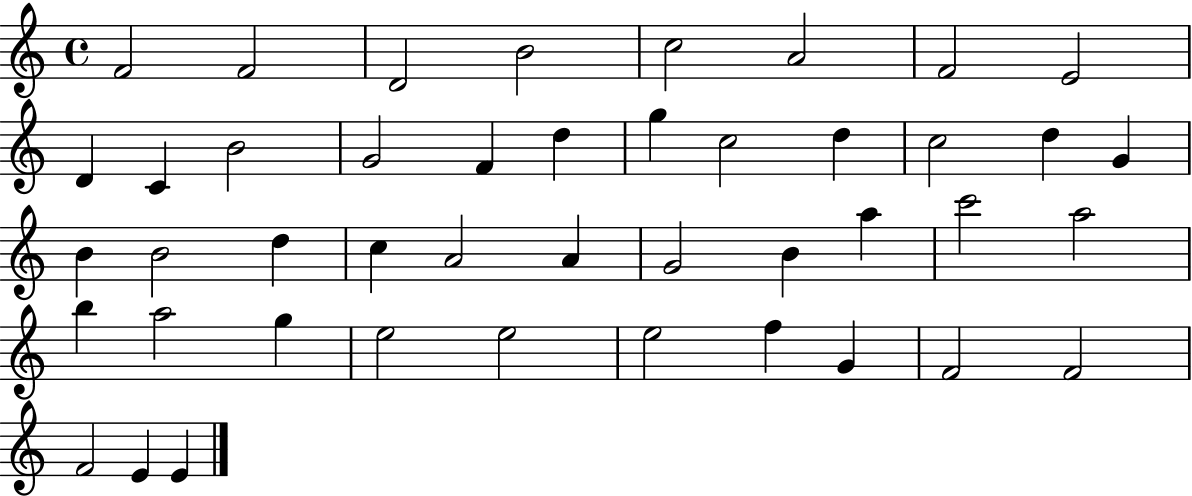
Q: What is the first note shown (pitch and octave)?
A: F4